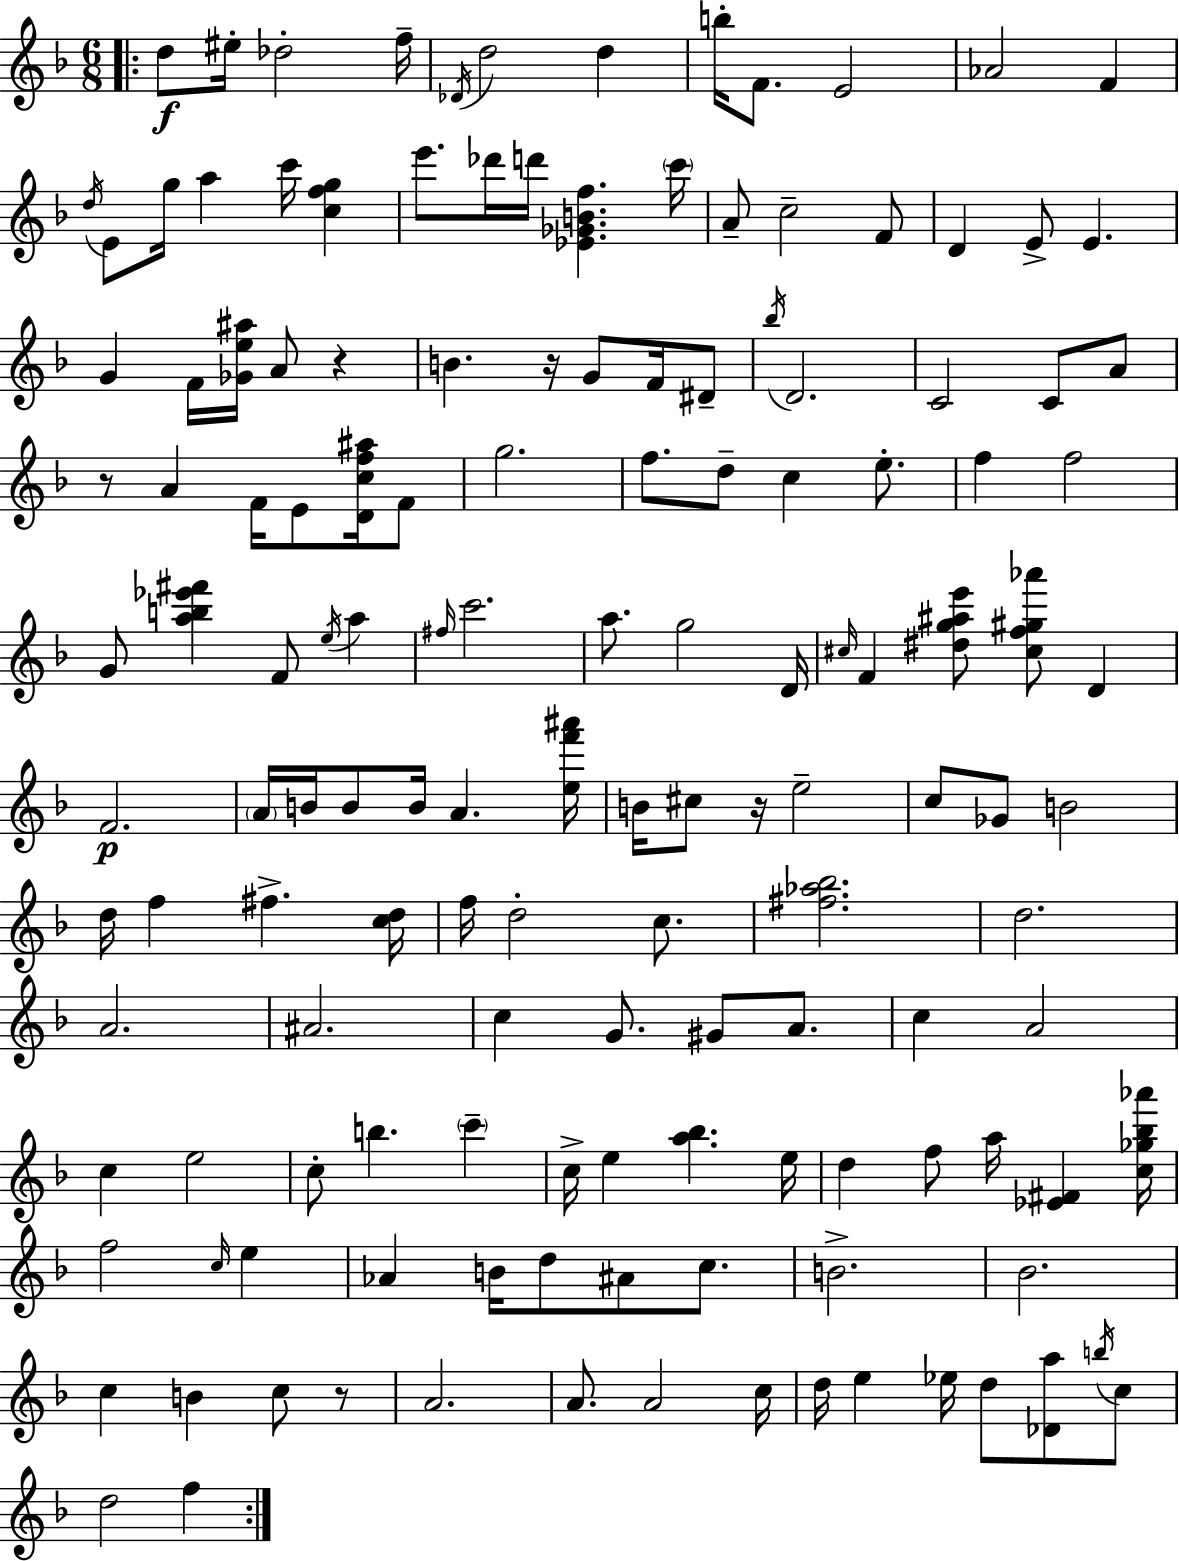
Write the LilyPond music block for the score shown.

{
  \clef treble
  \numericTimeSignature
  \time 6/8
  \key f \major
  \repeat volta 2 { \bar ".|:" d''8\f eis''16-. des''2-. f''16-- | \acciaccatura { des'16 } d''2 d''4 | b''16-. f'8. e'2 | aes'2 f'4 | \break \acciaccatura { d''16 } e'8 g''16 a''4 c'''16 <c'' f'' g''>4 | e'''8. des'''16 d'''16 <ees' ges' b' f''>4. \parenthesize c'''16 | a'8-- c''2-- f'8 | d'4 e'8-> e'4. | \break g'4 f'16 <ges' e'' ais''>16 a'8 r4 | b'4. r16 g'8 f'16 dis'8-- | \acciaccatura { bes''16 } d'2. | c'2 c'8 a'8 | \break r8 a'4 f'16 e'8 <d' c'' f'' ais''>16 f'8 | g''2. | f''8. d''8-- c''4 e''8.-. | f''4 f''2 | \break g'8 <a'' b'' ees''' fis'''>4 f'8 \acciaccatura { e''16 } a''4 | \grace { fis''16 } c'''2. | a''8. g''2 d'16 | \grace { cis''16 } f'4 <dis'' g'' ais'' e'''>8 <cis'' f'' gis'' aes'''>8 d'4 | \break f'2.\p | \parenthesize a'16 b'16 b'8 b'16 a'4. <e'' f''' ais'''>16 | b'16 cis''8 r16 e''2-- | c''8 ges'8 b'2 | \break d''16 f''4 fis''4.-> <c'' d''>16 | f''16 d''2-. c''8. | <fis'' aes'' bes''>2. | d''2. | \break a'2. | ais'2. | c''4 g'8. gis'8 a'8. | c''4 a'2 | \break c''4 e''2 | c''8-. b''4. \parenthesize c'''4-- | c''16-> e''4 <a'' bes''>4. e''16 | d''4 f''8 a''16 <ees' fis'>4 <c'' ges'' bes'' aes'''>16 | \break f''2 \grace { c''16 } e''4 | aes'4 b'16 d''8 ais'8 c''8. | b'2.-> | bes'2. | \break c''4 b'4 c''8 r8 | a'2. | a'8. a'2 c''16 | d''16 e''4 ees''16 d''8 <des' a''>8 \acciaccatura { b''16 } c''8 | \break d''2 f''4 | }
}